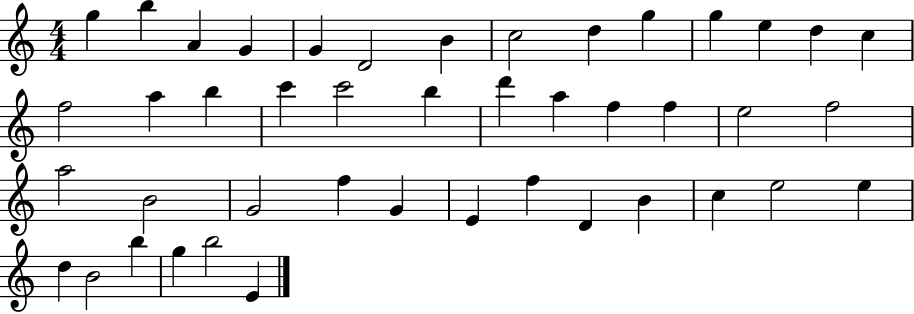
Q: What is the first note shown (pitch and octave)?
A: G5